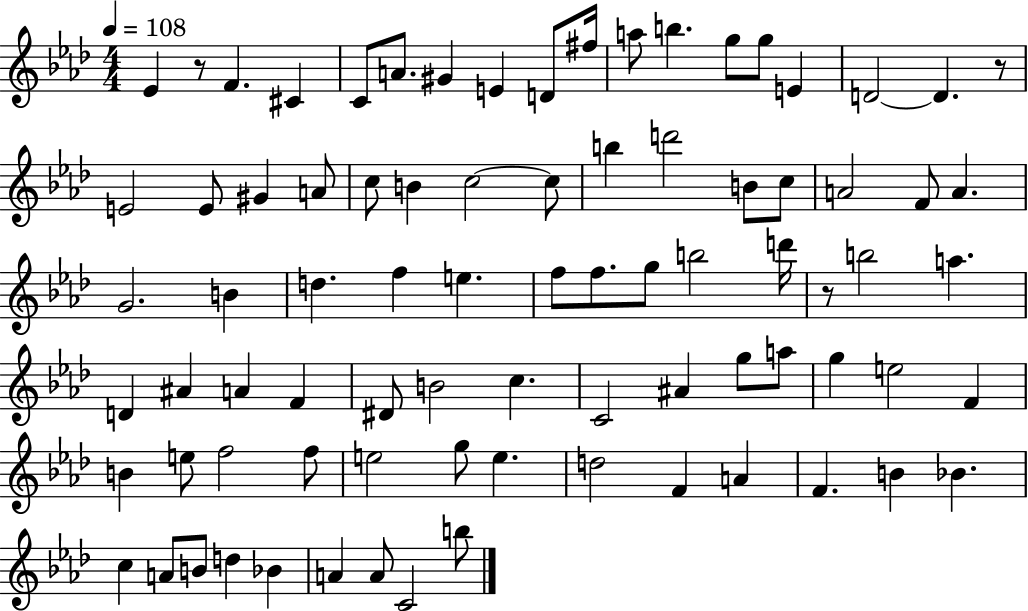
Eb4/q R/e F4/q. C#4/q C4/e A4/e. G#4/q E4/q D4/e F#5/s A5/e B5/q. G5/e G5/e E4/q D4/h D4/q. R/e E4/h E4/e G#4/q A4/e C5/e B4/q C5/h C5/e B5/q D6/h B4/e C5/e A4/h F4/e A4/q. G4/h. B4/q D5/q. F5/q E5/q. F5/e F5/e. G5/e B5/h D6/s R/e B5/h A5/q. D4/q A#4/q A4/q F4/q D#4/e B4/h C5/q. C4/h A#4/q G5/e A5/e G5/q E5/h F4/q B4/q E5/e F5/h F5/e E5/h G5/e E5/q. D5/h F4/q A4/q F4/q. B4/q Bb4/q. C5/q A4/e B4/e D5/q Bb4/q A4/q A4/e C4/h B5/e